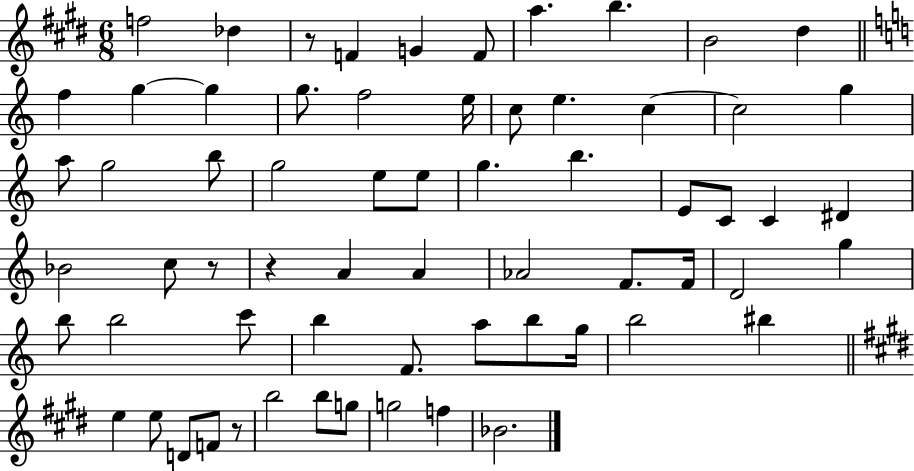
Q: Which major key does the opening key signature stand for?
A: E major